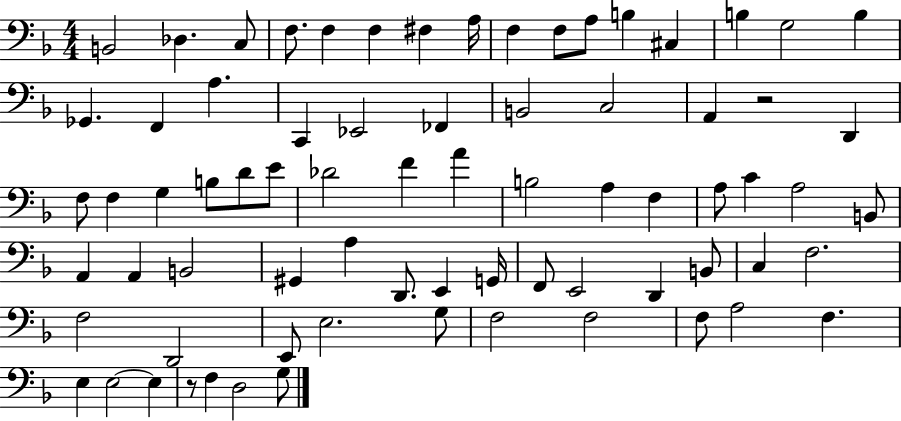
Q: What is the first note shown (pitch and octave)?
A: B2